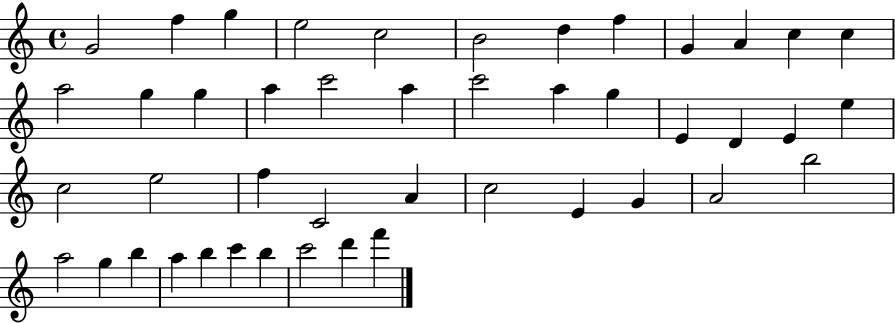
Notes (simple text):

G4/h F5/q G5/q E5/h C5/h B4/h D5/q F5/q G4/q A4/q C5/q C5/q A5/h G5/q G5/q A5/q C6/h A5/q C6/h A5/q G5/q E4/q D4/q E4/q E5/q C5/h E5/h F5/q C4/h A4/q C5/h E4/q G4/q A4/h B5/h A5/h G5/q B5/q A5/q B5/q C6/q B5/q C6/h D6/q F6/q